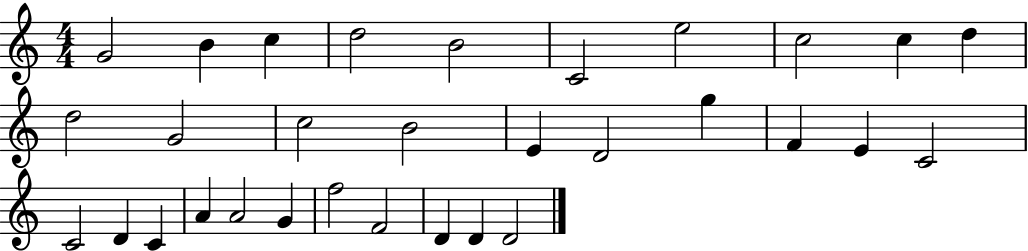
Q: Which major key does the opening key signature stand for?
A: C major